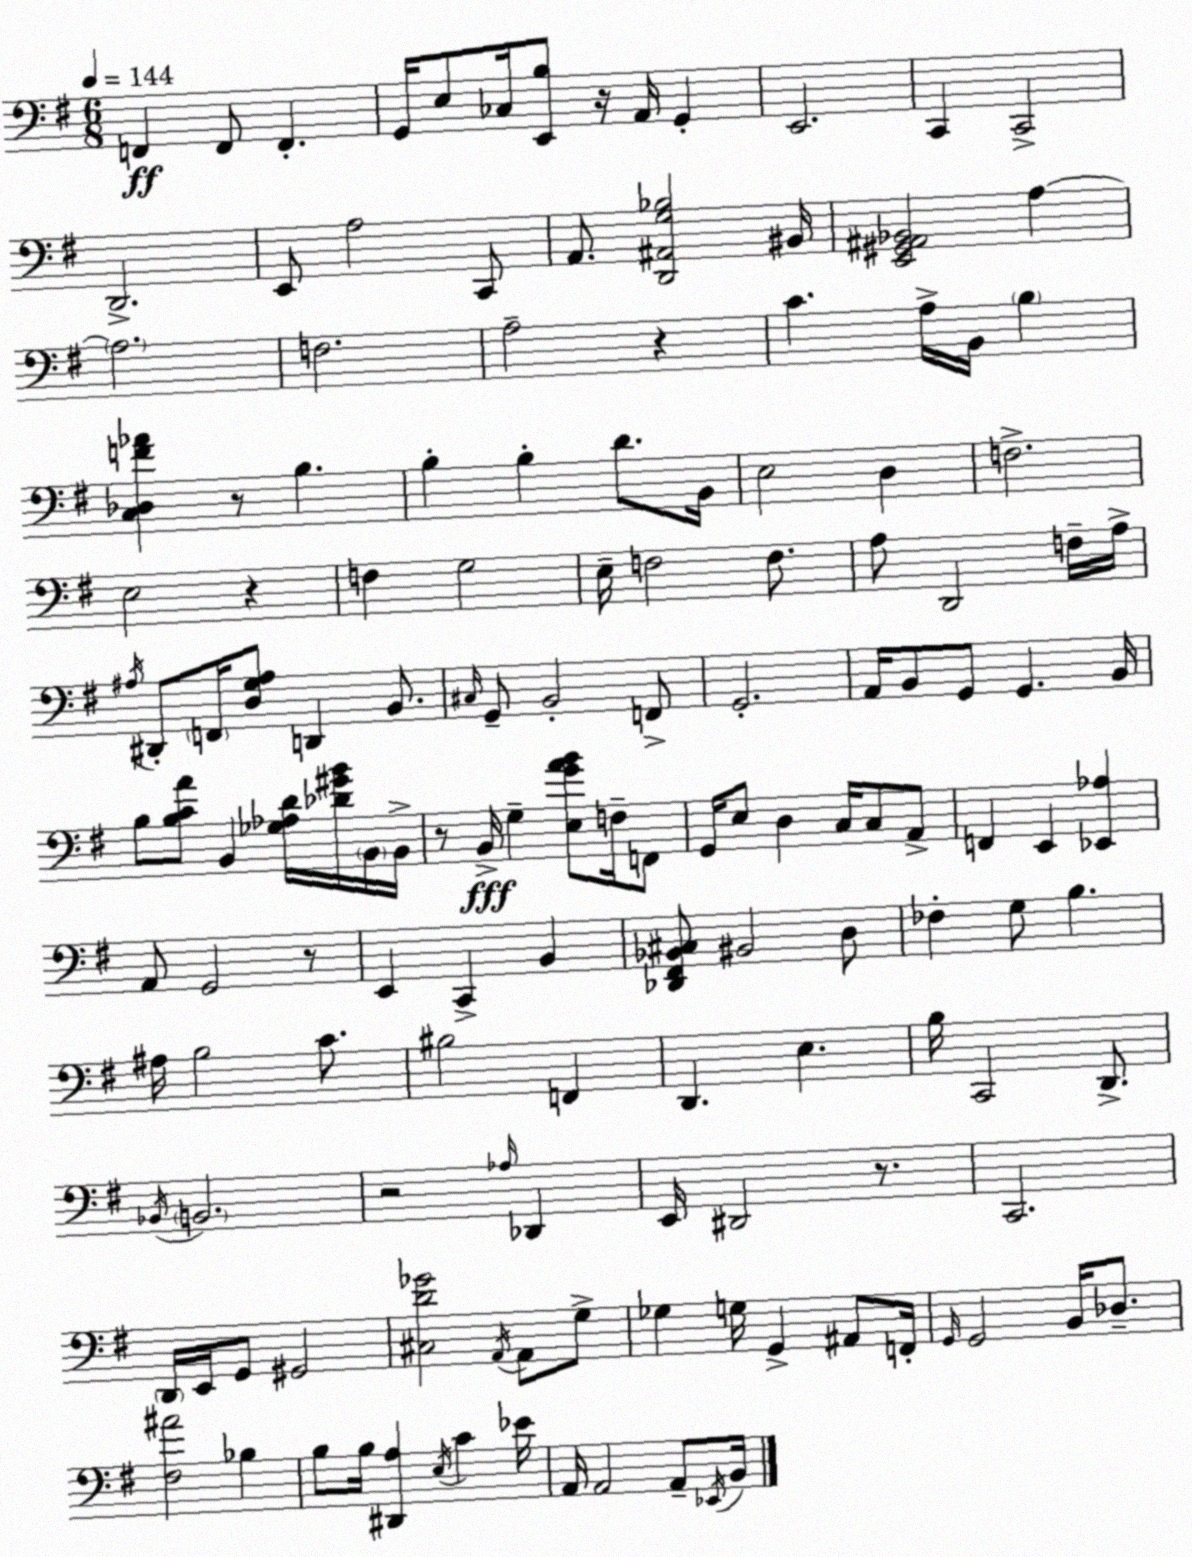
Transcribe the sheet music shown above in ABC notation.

X:1
T:
M:6/8
L:1/8
Q:1/4=144
K:Em clef=bass
!ff!=F,,2 =F,, .=F,,3 | G,,/2 E, _C,/2 [E,,B,] z/2 A,,/2 .G,,2 | E,,6 | C,,2 !accent!C,,4 |
!accent!D,,6 | E,, A,4 C,, | A,,3/2 [D,,^A,,G,_B,]4 ^B,,/2 | [E,,^G,,^A,,_B,,]4 =A,2- |
A,6 | =F,6 | !tenuto!A,4 z2 | C3 !accent!A,/2 B,,/2 B,2 |
[C,_D,=F_A]2 z B,3 | .B,2 .B,2 D3/2 B,,/2 | E,4 D,2 | !accent!=F,6 |
E,4 z2 | =F,2 G,4 | !tenuto!E,/2 =F,4 =F,3/2 | A, D,,4 !tenuto!=F,/2 !accent!A,/2 |
{/^A,/2} .^D,, =F,,/2 [=D,G,^A,] =D,,2 B,,3/2 | {^C,/2} !tenuto!G,, .B,,4 !accent!=F,, | .G,,6 | A,,/2 B,, G,, G,,3 B,,/2 |
B, [B,CA] B,,2 [_G,_A,D]/2 [_D^GB]/2 B,,/2 !accent!B,,/2 | z !fff!!accent!B,,/2 !tenuto!G,2 [E,GAB] !tenuto!=F,/2 =F,, | G,,/2 E, D,2 C,/2 C, !accent!A,, | =F,,2 E,,2 [_E,,_A,]2 |
A,, G,,4 z | E,,2 !accent!C,,2 B,,2 | [_D,,F,,_B,,^C,] ^B,,4 =D, | ._F,2 G, B,3 |
^A,/2 B,4 C3/2 | ^B,4 =F,,2 | D,,3 E,3 | B,/2 C,,4 !accent!D,,3/2 |
{/_B,,/2} =B,,6 | z4 {_A,/2} _D,,2 | E,,/2 ^D,,4 z3/2 | C,,6 |
D,,/2 E,,/2 G,, ^G,,4 | [^C,D_G]4 {/A,,/2} A,, !accent!=G, | _G,2 =G,/2 !accent!=G,,2 ^A,, .=F,,/2 | {G,,/2} G,,4 B,,/2 !tenuto!_D,3/2 |
[F,^A]4 _B,2 | B, B,/2 [^D,,A,]2 {/E,/2} C2 _E/2 | A,,/2 A,,4 !tenuto!A,, {/_E,,/2} B,,/2 |]